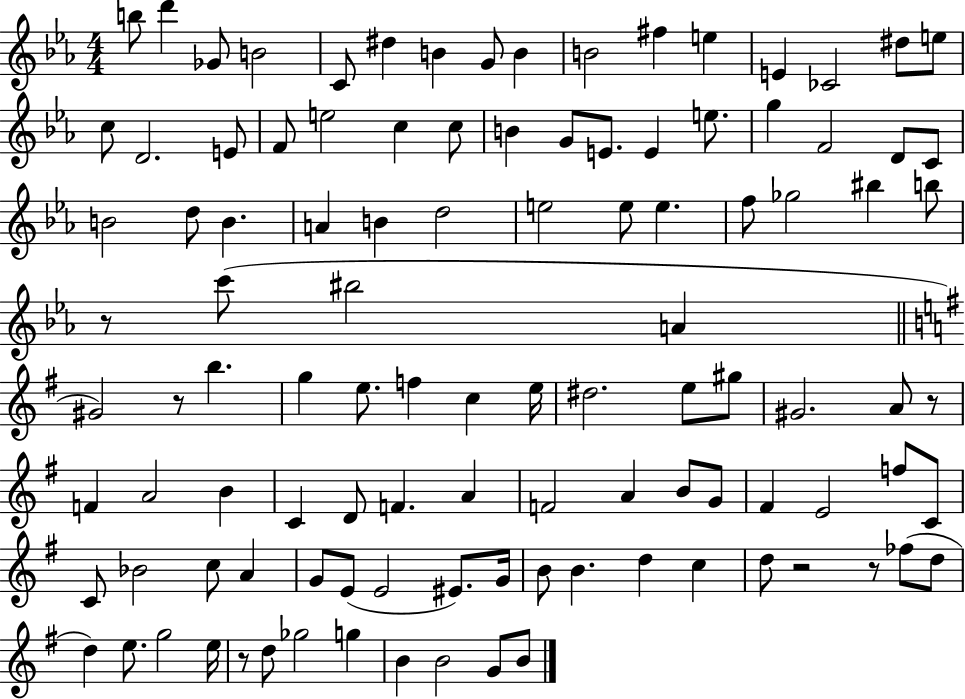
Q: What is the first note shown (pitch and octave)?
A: B5